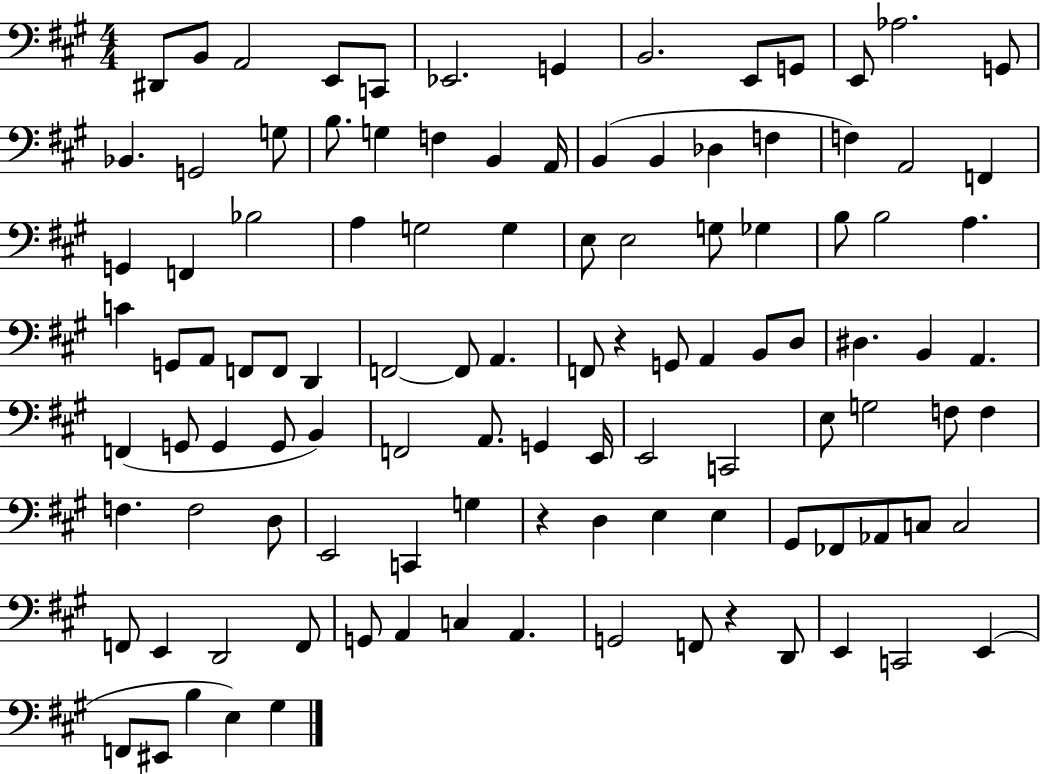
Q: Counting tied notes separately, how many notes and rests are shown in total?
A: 109